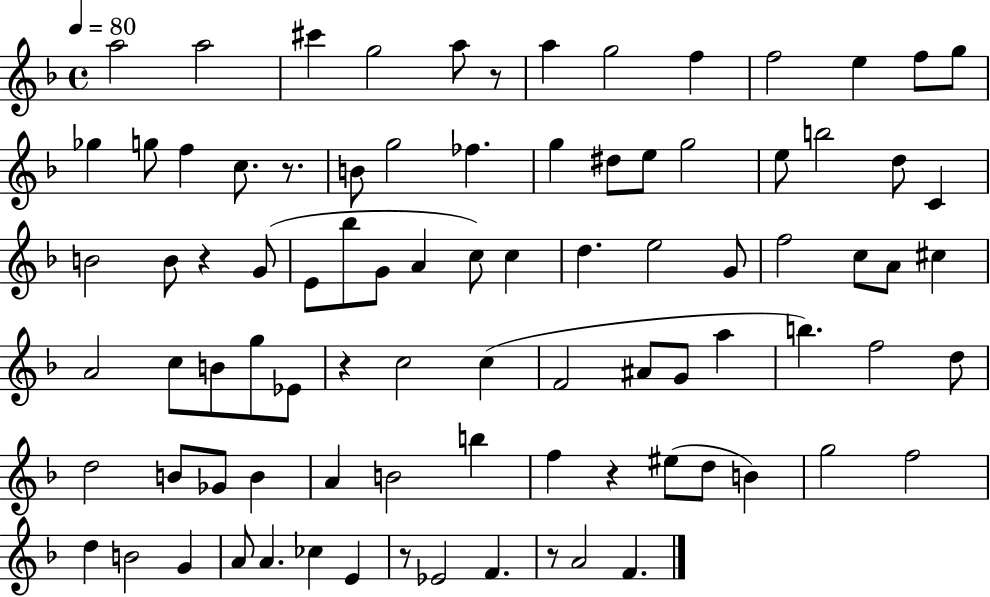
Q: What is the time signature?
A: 4/4